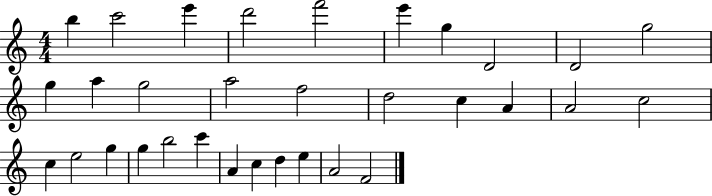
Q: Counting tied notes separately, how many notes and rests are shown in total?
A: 32